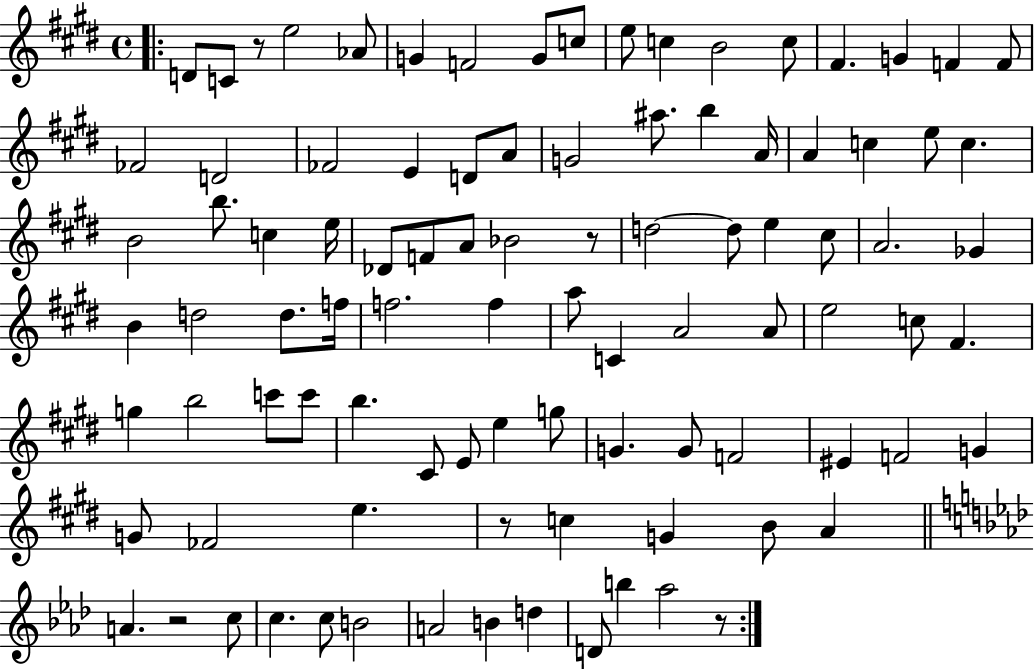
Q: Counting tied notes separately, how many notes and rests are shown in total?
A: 95